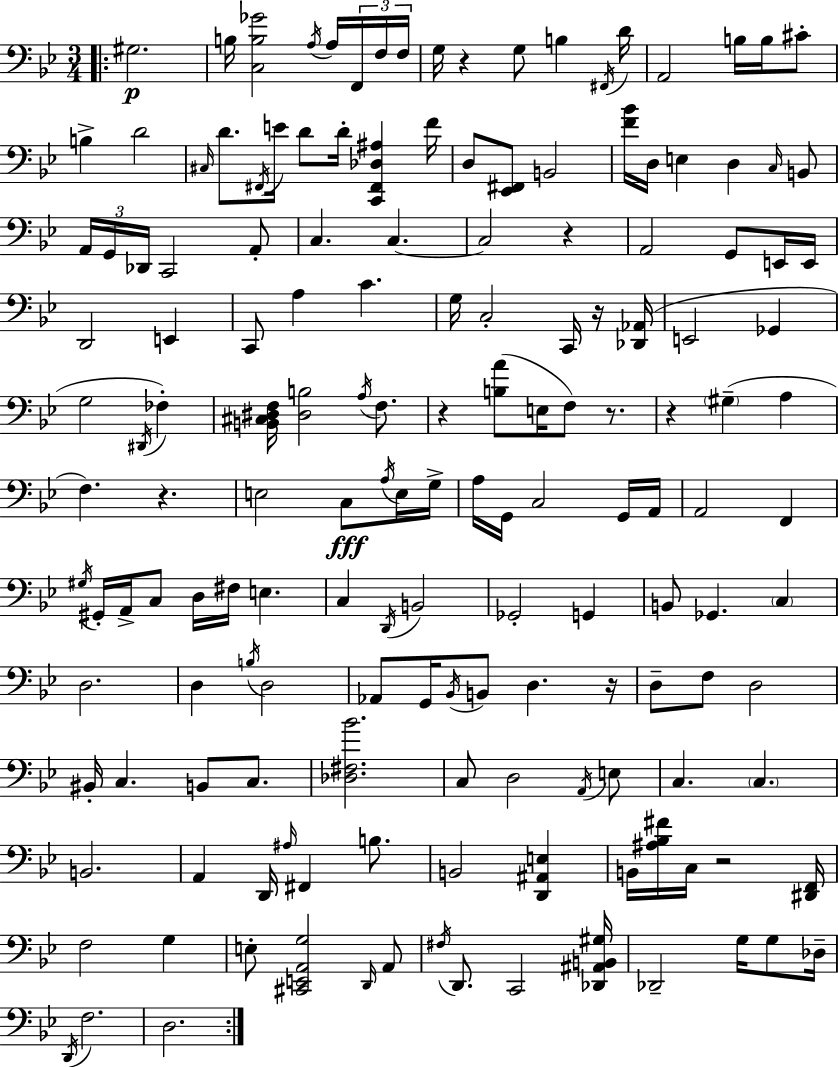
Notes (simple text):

G#3/h. B3/s [C3,B3,Gb4]/h {A3/s} A3/s 3(F2/s F3/s F3/s) G3/s R/q G3/e B3/q {F#2/s} D4/s A2/h B3/s B3/s C#4/e B3/q D4/h {C#3/s} D4/e. {F#2/s} E4/s D4/e D4/s [C2,F#2,Db3,A#3]/q F4/s D3/e [Eb2,F#2]/e B2/h [F4,Bb4]/s D3/s E3/q D3/q {C3/s} B2/e 3(A2/s G2/s Db2/s) C2/h A2/e C3/q. C3/q. C3/h R/q A2/h G2/e E2/s E2/s D2/h E2/q C2/e A3/q C4/q. G3/s C3/h C2/s R/s [Db2,Ab2]/s E2/h Gb2/q G3/h {D#2/s} Fb3/q [B2,C#3,D#3,F3]/s [D#3,B3]/h {A3/s} F3/e. R/q [B3,A4]/e E3/s F3/e R/e. R/q G#3/q A3/q F3/q. R/q. E3/h C3/e {A3/s} E3/s G3/s A3/s G2/s C3/h G2/s A2/s A2/h F2/q {G#3/s} G#2/s A2/s C3/e D3/s F#3/s E3/q. C3/q {D2/s} B2/h Gb2/h G2/q B2/e Gb2/q. C3/q D3/h. D3/q {B3/s} D3/h Ab2/e G2/s {Bb2/s} B2/e D3/q. R/s D3/e F3/e D3/h B#2/s C3/q. B2/e C3/e. [Db3,F#3,Bb4]/h. C3/e D3/h {A2/s} E3/e C3/q. C3/q. B2/h. A2/q D2/s {A#3/s} F#2/q B3/e. B2/h [D2,A#2,E3]/q B2/s [A#3,Bb3,F#4]/s C3/s R/h [D#2,F2]/s F3/h G3/q E3/e [C#2,E2,A2,G3]/h {D2/s} A2/e {F#3/s} D2/e. C2/h [Db2,A#2,B2,G#3]/s Db2/h G3/s G3/e Db3/s {D2/s} F3/h. D3/h.